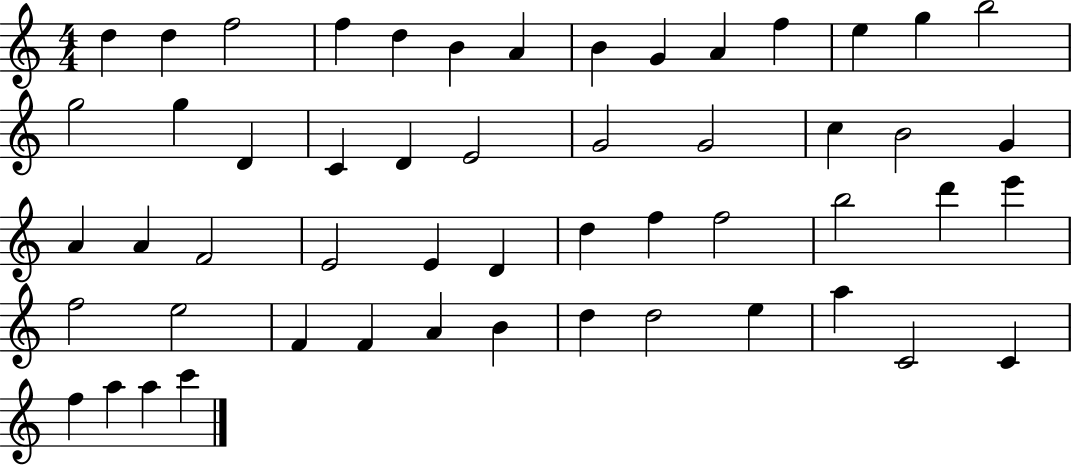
D5/q D5/q F5/h F5/q D5/q B4/q A4/q B4/q G4/q A4/q F5/q E5/q G5/q B5/h G5/h G5/q D4/q C4/q D4/q E4/h G4/h G4/h C5/q B4/h G4/q A4/q A4/q F4/h E4/h E4/q D4/q D5/q F5/q F5/h B5/h D6/q E6/q F5/h E5/h F4/q F4/q A4/q B4/q D5/q D5/h E5/q A5/q C4/h C4/q F5/q A5/q A5/q C6/q